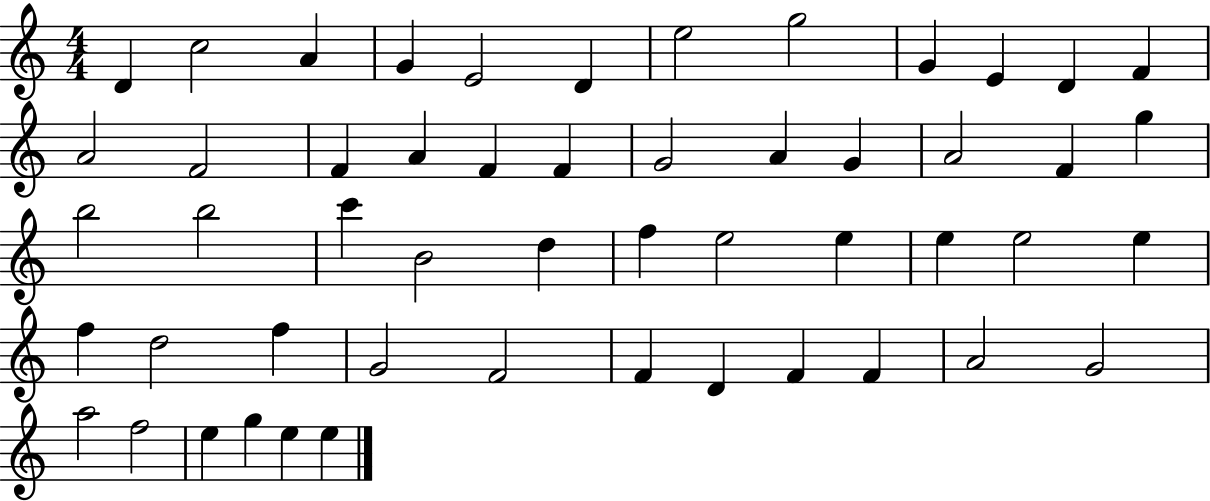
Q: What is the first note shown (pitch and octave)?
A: D4